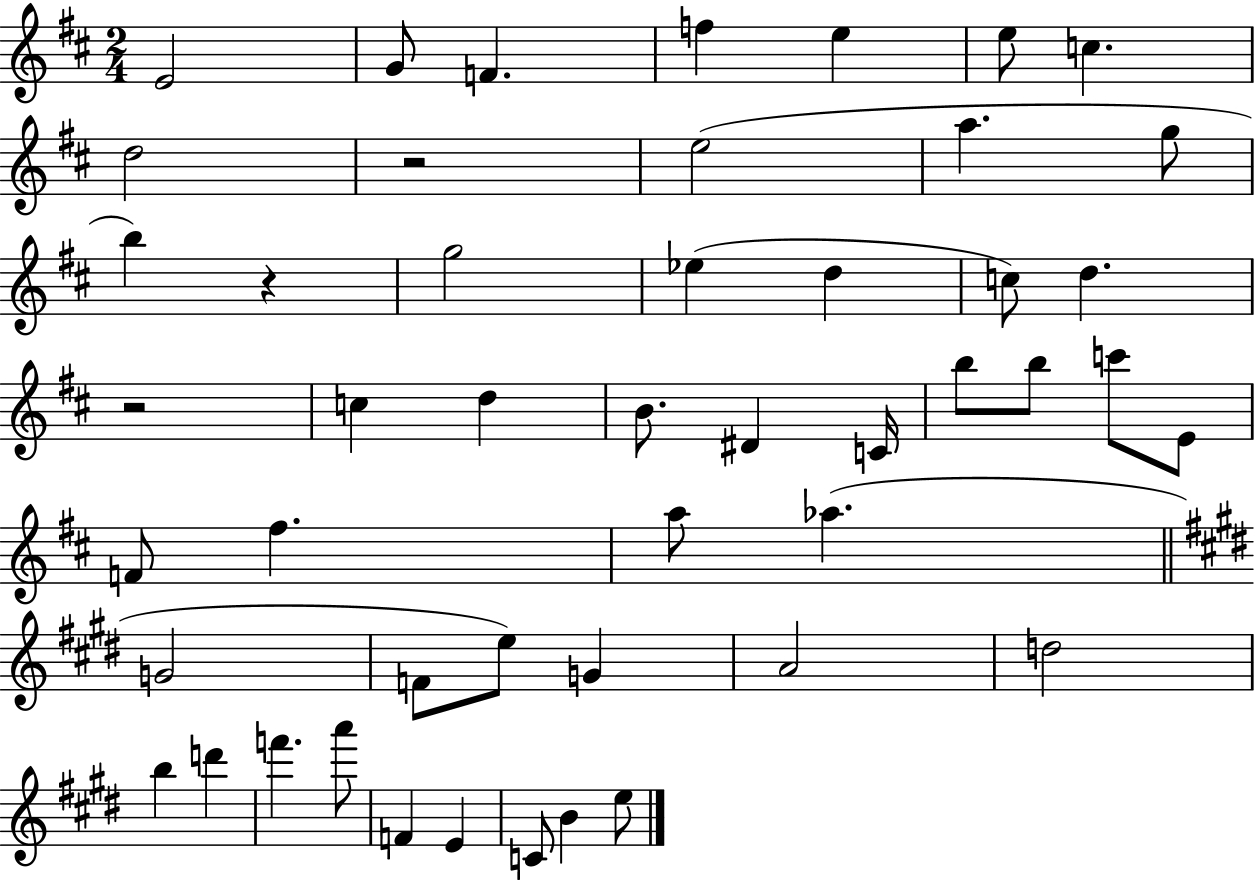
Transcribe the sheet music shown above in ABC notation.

X:1
T:
M:2/4
L:1/8
K:D
E4 | G =F3 | =f2 e2 | e =c3 |
d4 | z4 | (e4 | a3 g |
b2) z2 | g4 | (_e2 d2 | =c) d3 |
z4 | =c2 d2 | B3/2 ^D2 =C/2 | b b =c' E |
=F ^f3 | a (_a3 ||
K:E
=G4 | =F e) =G2 | A4 | =d4 |
b2 =d'2 | =f'3 a' | =F2 E2 | =C B2 e |]